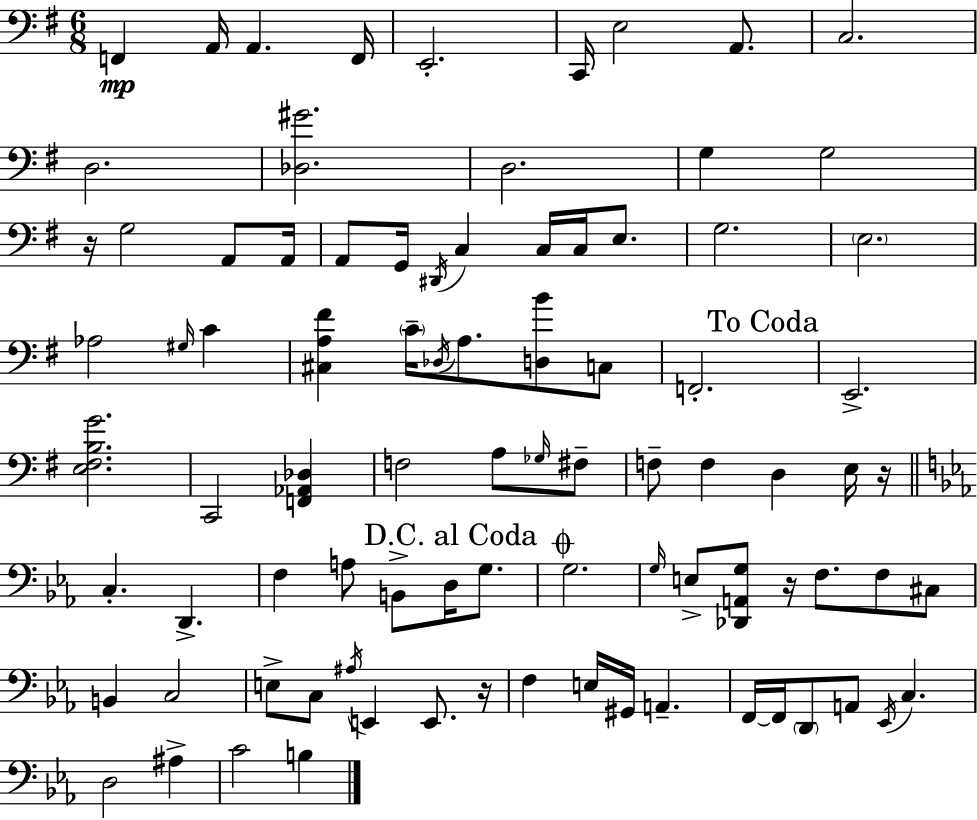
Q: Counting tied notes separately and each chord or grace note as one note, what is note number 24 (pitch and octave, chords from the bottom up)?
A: E3